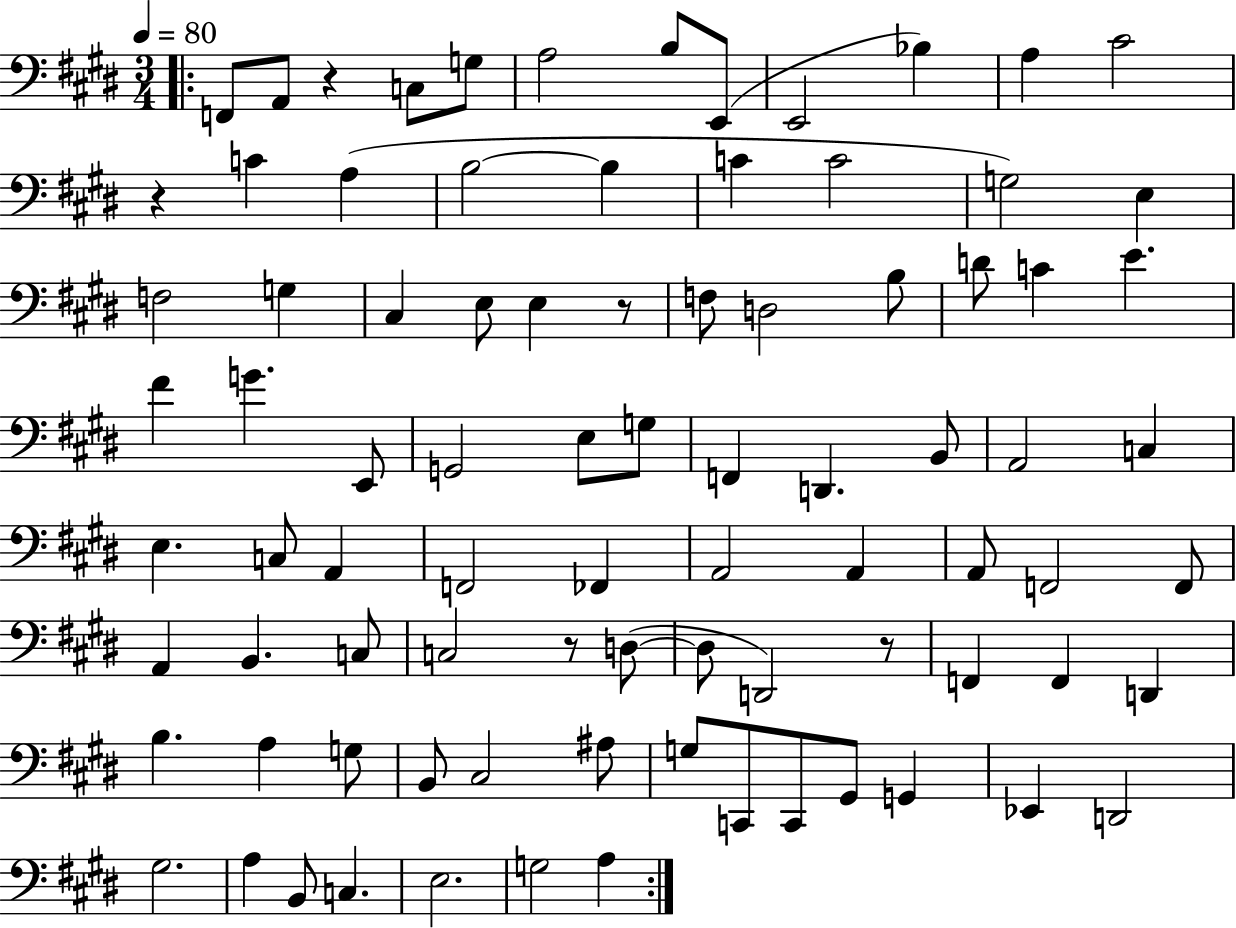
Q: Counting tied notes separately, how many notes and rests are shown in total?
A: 86